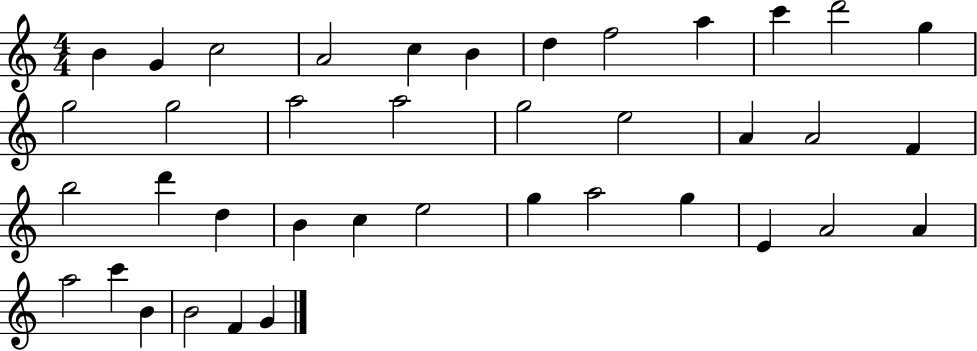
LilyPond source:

{
  \clef treble
  \numericTimeSignature
  \time 4/4
  \key c \major
  b'4 g'4 c''2 | a'2 c''4 b'4 | d''4 f''2 a''4 | c'''4 d'''2 g''4 | \break g''2 g''2 | a''2 a''2 | g''2 e''2 | a'4 a'2 f'4 | \break b''2 d'''4 d''4 | b'4 c''4 e''2 | g''4 a''2 g''4 | e'4 a'2 a'4 | \break a''2 c'''4 b'4 | b'2 f'4 g'4 | \bar "|."
}